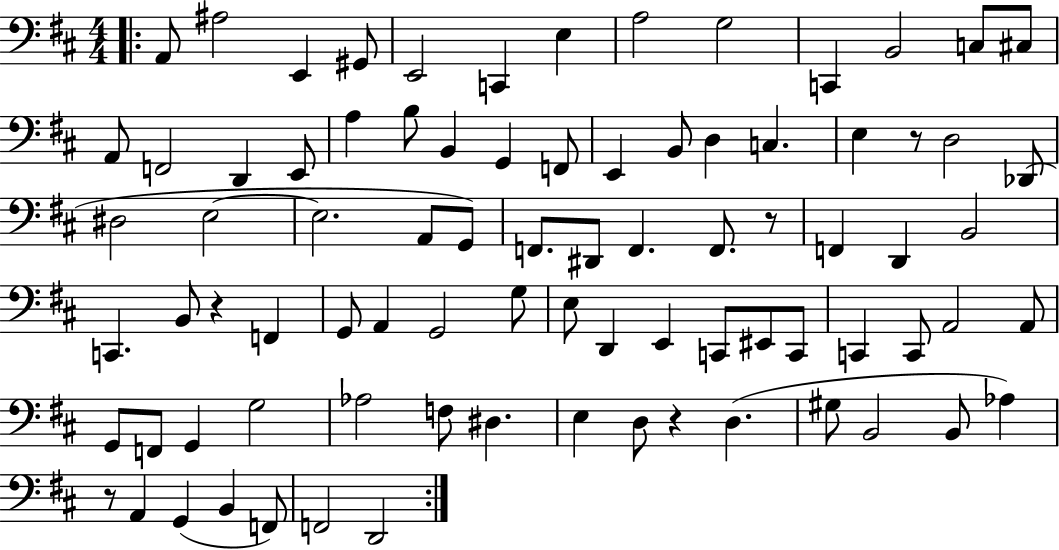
X:1
T:
M:4/4
L:1/8
K:D clef=bass
|: A,, ^A,4 E,,2 ^G,, | E,,4 =C,,2 E,2 | A,4 G,4 | =C,,2 B,,4 =C, ^C, |
A,, =F,,4 D,,2 E,, | A,2 B, B,,2 G,,2 =F,, | E,,2 B,, D,2 =C,3 | E,2 z D,4 (_D,, |
^D,4 E,4- | E,6 A,, G,,) | =F,,3/2 ^D,, =F,,3 =F,,3/2 z | =F,,2 D,,2 B,,4 |
=C,,3 B,, z2 =F,,2 | G,, A,,2 G,,4 G, | E, D,,2 E,,2 =C,, ^E,, =C,, | =C,,2 =C,, A,,4 A,, |
G,, =F,, G,,2 G,4 | _A,4 =F, ^D,3 | E,2 D, z2 (D,3 | ^G, B,,4 B,, _A,2) |
z A,,2 (G,,2 B,,2 =F,,) | =F,,4 D,,4 :|